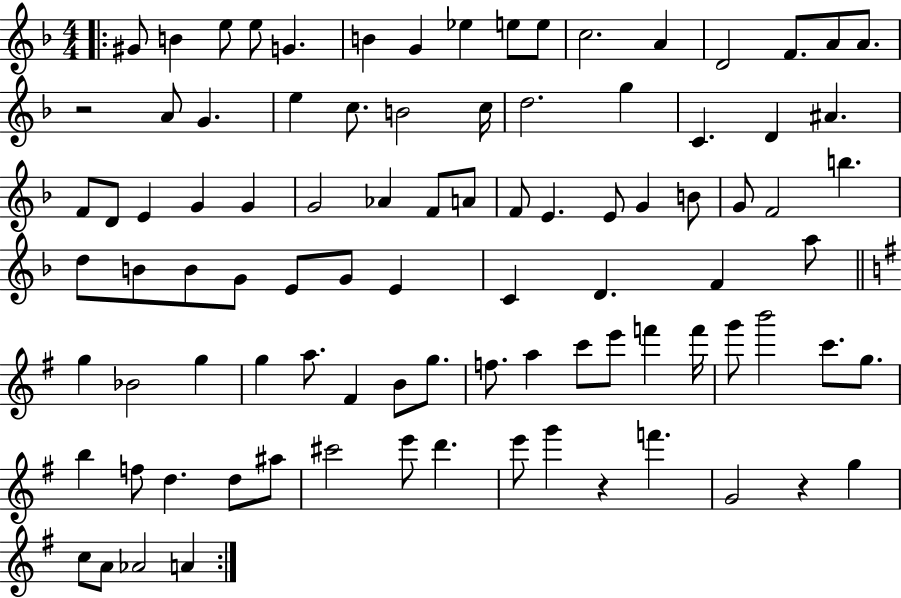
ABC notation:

X:1
T:
M:4/4
L:1/8
K:F
|: ^G =B2 e e =G3 | =B2 G2 _e2 =e =e | c6 A2 | D4 F3/2 A A3/2 |
z4 A G3 | e2 c3/2 =B4 c/2 | d6 g2 | C3 D2 ^A3 |
F D E2 G2 G2 | G4 _A2 F =A | F E3 E G2 =B | G F4 =b3 |
d =B =B G E G E2 | C2 D3 F2 a ||
K:G
g2 _B4 g2 | g2 a3/2 F2 B g3/2 | =f3/2 a2 c' e' =f'2 =f'/2 | g' b'4 c'3/2 g3/2 |
b2 =f d3 d ^a | ^c'4 e' d'3 | e' g'2 z2 =f'3 | G4 z2 g2 |
c A _A4 =A2 :|